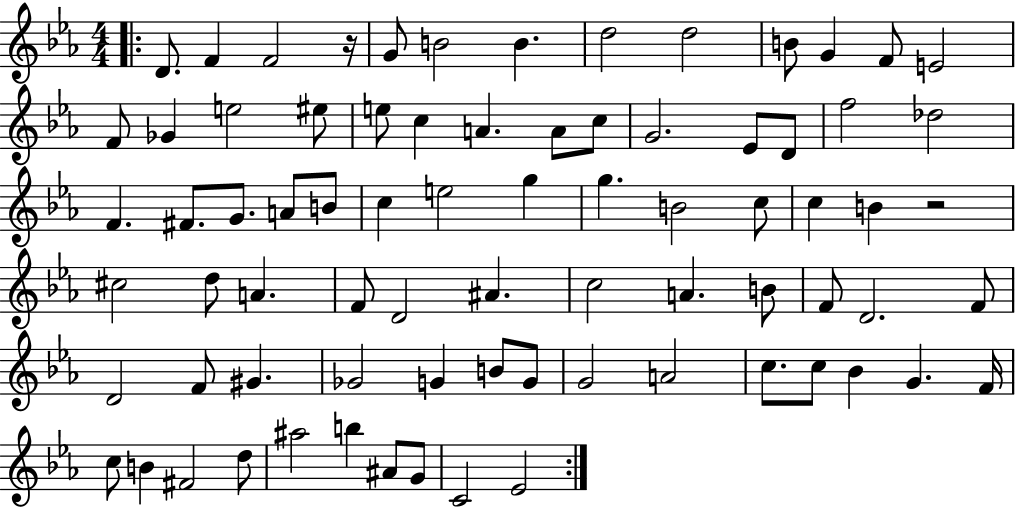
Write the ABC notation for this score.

X:1
T:
M:4/4
L:1/8
K:Eb
|: D3/2 F2 F4 z/2 | G =B4 =B3 | d4 d4 | =B G2 F =E4 |
F _G2 =e4 ^e | =e c2 =A3 =A c | G6 E D | f4 _d4 |
F3 ^F3/2 G3/2 =A =B | c2 =e4 g2 | g3 =B4 c | c2 =B2 z4 |
^c4 d =A3 | F D4 ^A3 | c4 =A3 =B | F D6 F |
D4 F ^G3 | _G4 =G2 =B =G | G4 =A4 | c3/2 c B2 G3 F/2 |
c =B2 ^F4 d | ^a4 =b2 ^A G | C4 E4 :|